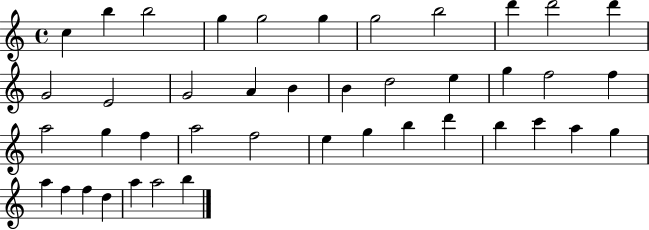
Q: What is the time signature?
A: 4/4